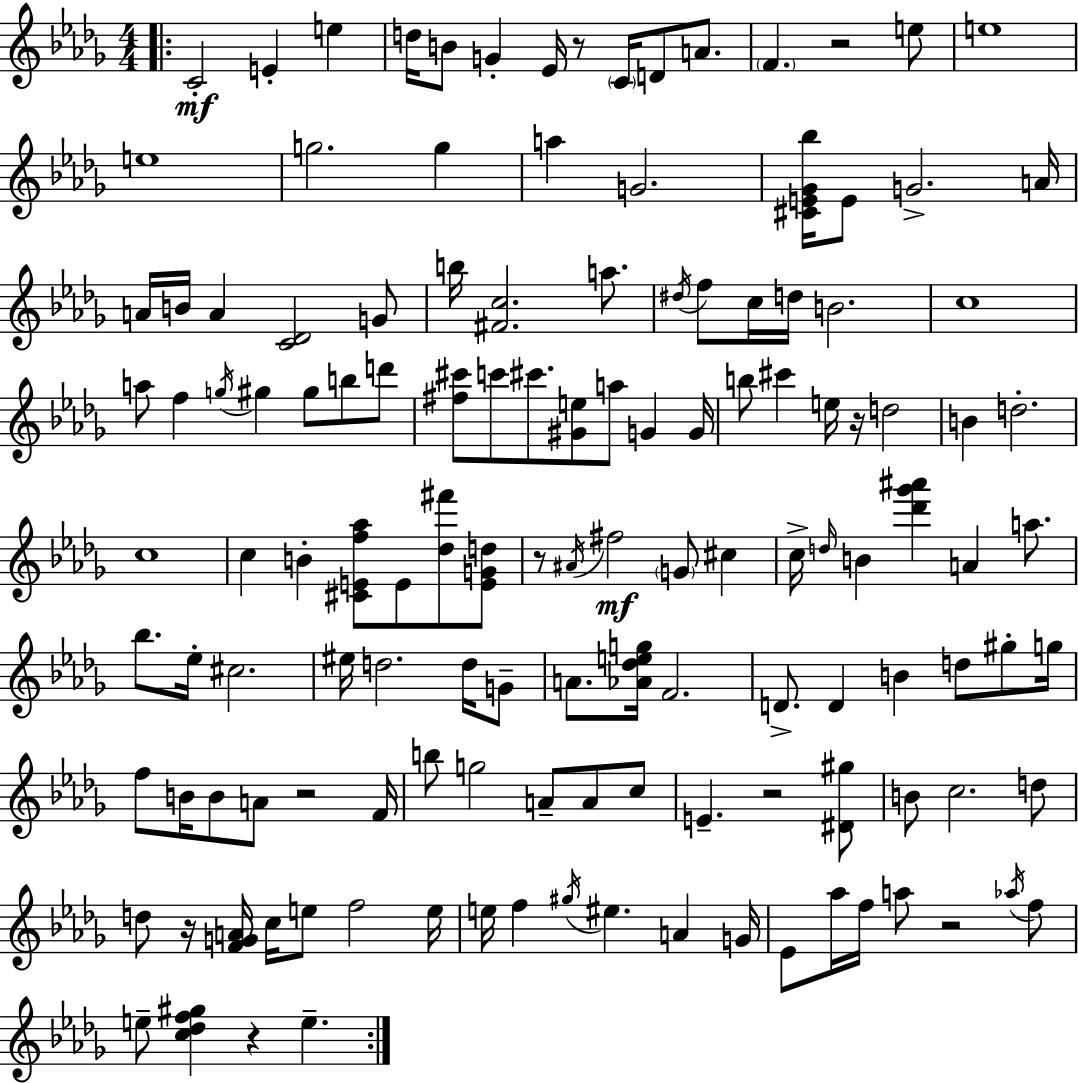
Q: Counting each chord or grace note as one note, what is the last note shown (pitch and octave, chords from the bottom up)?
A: E5